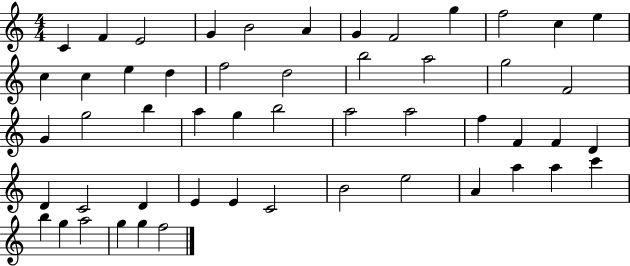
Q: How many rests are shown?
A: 0